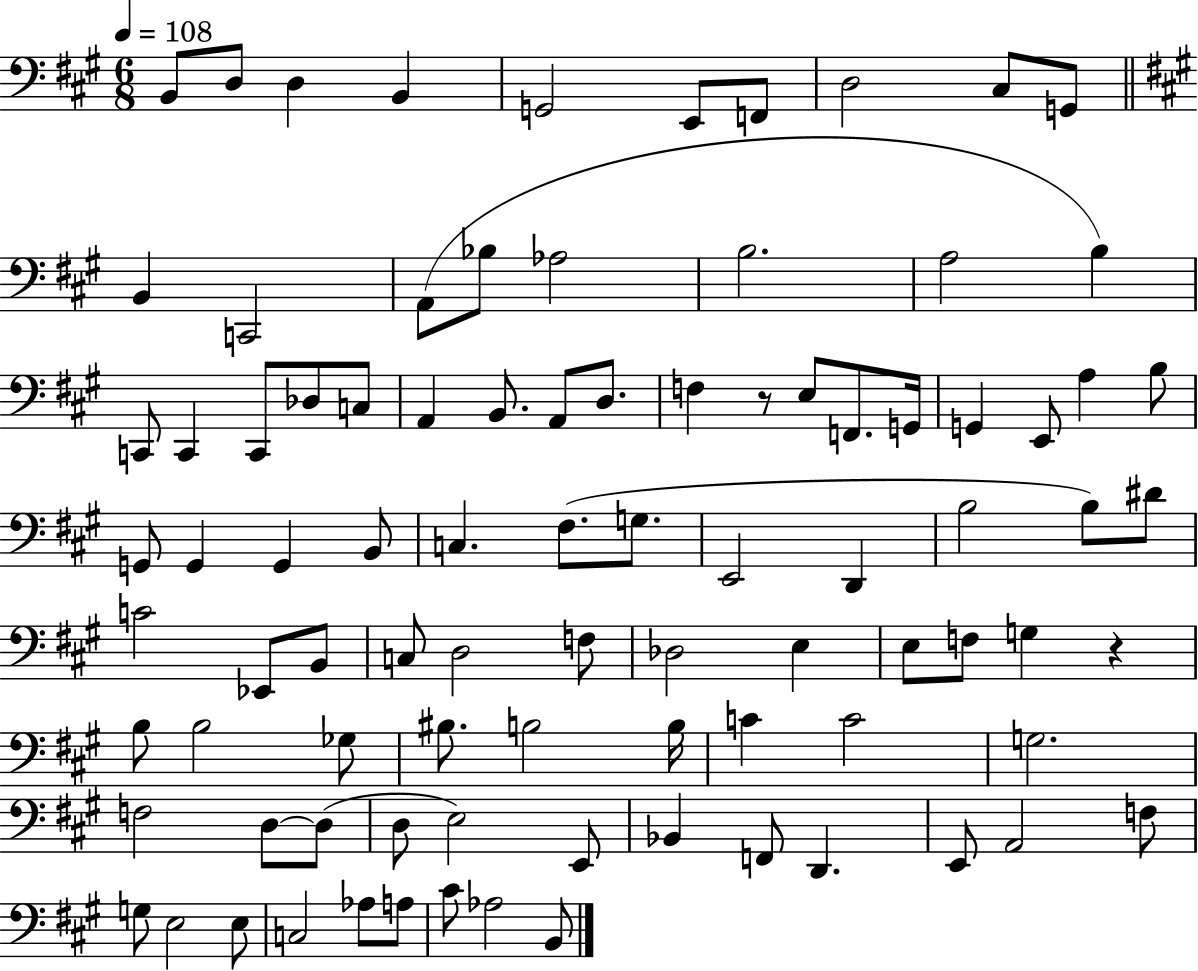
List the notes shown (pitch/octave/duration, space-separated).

B2/e D3/e D3/q B2/q G2/h E2/e F2/e D3/h C#3/e G2/e B2/q C2/h A2/e Bb3/e Ab3/h B3/h. A3/h B3/q C2/e C2/q C2/e Db3/e C3/e A2/q B2/e. A2/e D3/e. F3/q R/e E3/e F2/e. G2/s G2/q E2/e A3/q B3/e G2/e G2/q G2/q B2/e C3/q. F#3/e. G3/e. E2/h D2/q B3/h B3/e D#4/e C4/h Eb2/e B2/e C3/e D3/h F3/e Db3/h E3/q E3/e F3/e G3/q R/q B3/e B3/h Gb3/e B#3/e. B3/h B3/s C4/q C4/h G3/h. F3/h D3/e D3/e D3/e E3/h E2/e Bb2/q F2/e D2/q. E2/e A2/h F3/e G3/e E3/h E3/e C3/h Ab3/e A3/e C#4/e Ab3/h B2/e